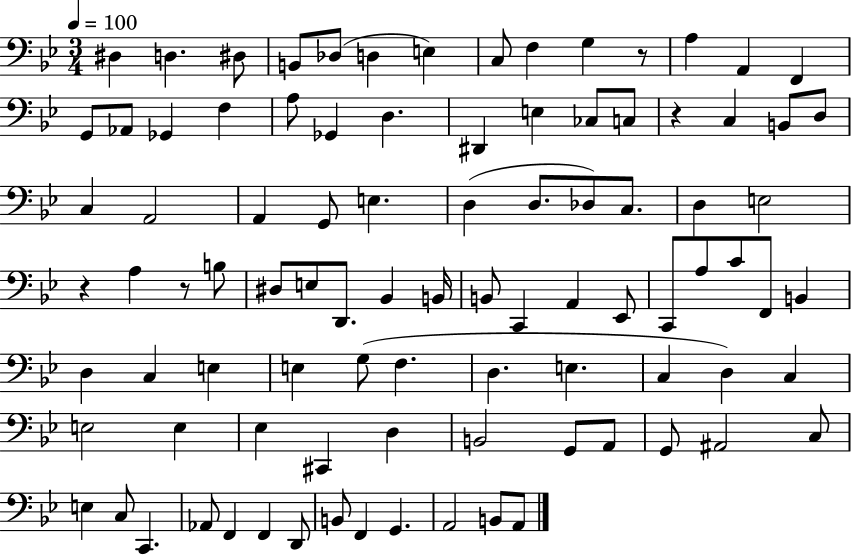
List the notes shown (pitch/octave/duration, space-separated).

D#3/q D3/q. D#3/e B2/e Db3/e D3/q E3/q C3/e F3/q G3/q R/e A3/q A2/q F2/q G2/e Ab2/e Gb2/q F3/q A3/e Gb2/q D3/q. D#2/q E3/q Cb3/e C3/e R/q C3/q B2/e D3/e C3/q A2/h A2/q G2/e E3/q. D3/q D3/e. Db3/e C3/e. D3/q E3/h R/q A3/q R/e B3/e D#3/e E3/e D2/e. Bb2/q B2/s B2/e C2/q A2/q Eb2/e C2/e A3/e C4/e F2/e B2/q D3/q C3/q E3/q E3/q G3/e F3/q. D3/q. E3/q. C3/q D3/q C3/q E3/h E3/q Eb3/q C#2/q D3/q B2/h G2/e A2/e G2/e A#2/h C3/e E3/q C3/e C2/q. Ab2/e F2/q F2/q D2/e B2/e F2/q G2/q. A2/h B2/e A2/e